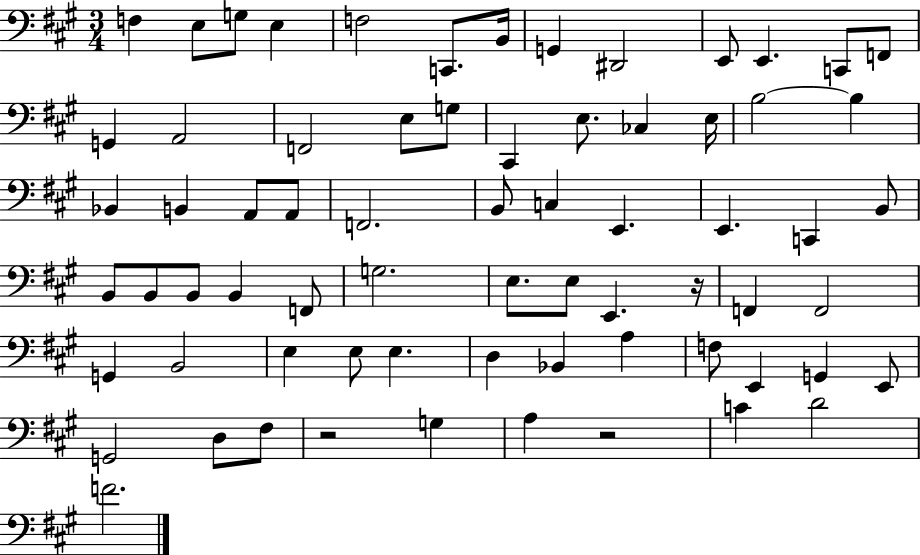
{
  \clef bass
  \numericTimeSignature
  \time 3/4
  \key a \major
  f4 e8 g8 e4 | f2 c,8. b,16 | g,4 dis,2 | e,8 e,4. c,8 f,8 | \break g,4 a,2 | f,2 e8 g8 | cis,4 e8. ces4 e16 | b2~ b4 | \break bes,4 b,4 a,8 a,8 | f,2. | b,8 c4 e,4. | e,4. c,4 b,8 | \break b,8 b,8 b,8 b,4 f,8 | g2. | e8. e8 e,4. r16 | f,4 f,2 | \break g,4 b,2 | e4 e8 e4. | d4 bes,4 a4 | f8 e,4 g,4 e,8 | \break g,2 d8 fis8 | r2 g4 | a4 r2 | c'4 d'2 | \break f'2. | \bar "|."
}